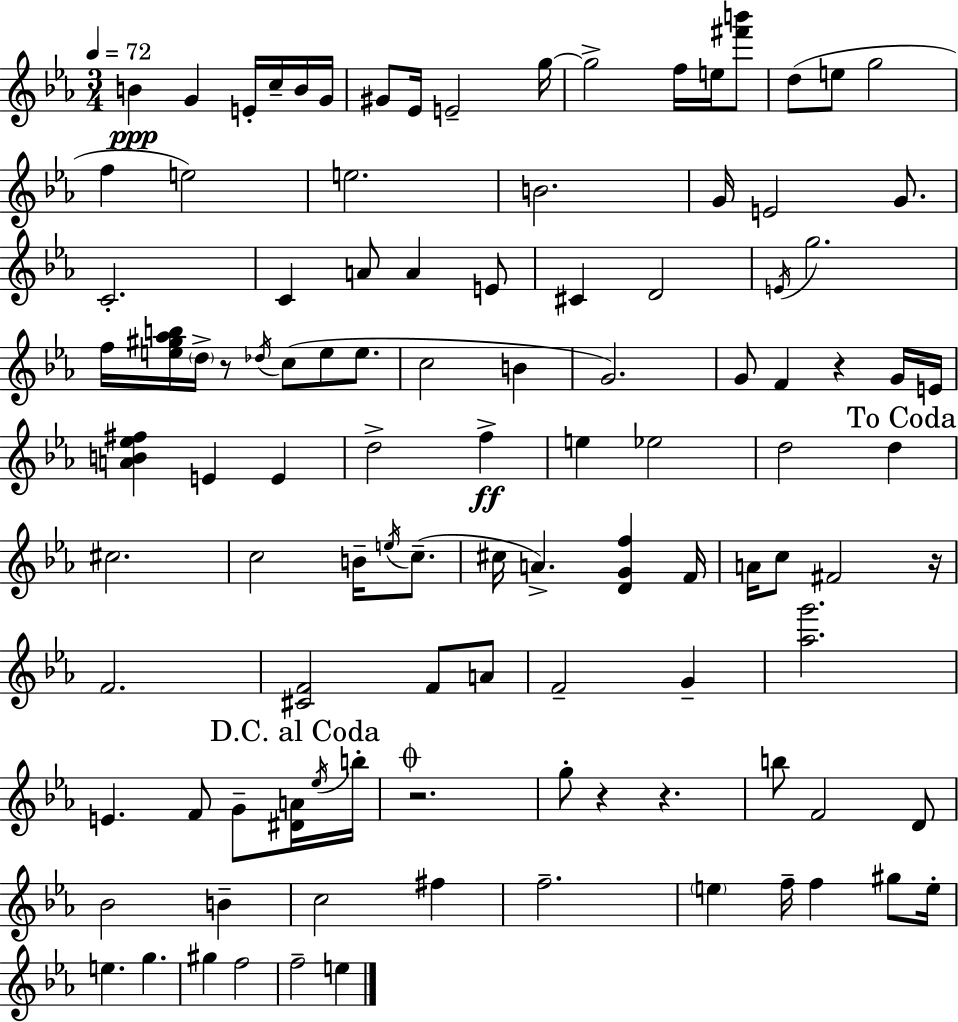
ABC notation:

X:1
T:
M:3/4
L:1/8
Q:1/4=72
K:Eb
!ppp!=B2 G2 .=E/2 !tenuto!c/2 =B/2 G/2 | ^G E/2 !tenuto!=E4 =g/2- | !accent!g4 f/2 =e/2 [^f'=b'] | (d =e g4 |
f2 =e4) | =e6 | =B6 | G/2 =E4 G3/2 |
.C6 | C2 =A =A2 =E | ^C2 D4 | {/=E/2} g6 |
f/2 [=e^ga=b]/2 !accent!d/2 z {/_d/2} (c =e =e3/2 | c4 =B2 | G6) | G F2 z2 G/2 =E/2 |
[=A=Be^f]2 =E2 =E2 | !accent!d4 !ff!!accent!f2 | =e2 _e4 | d4 d2 "^To Coda"|
^c6 | c4 !tenuto!=B/2 {/=e/2} (!tenuto!c3/2 | ^c/2 !accent!=A3) [DGf]2 F/2 | =A/2 c ^F4 z/2 |
F6 | [^CF]4 F =A | !tenuto!F4 !tenuto!G2 | [ag']6 |
=E3 F !tenuto!G [^D=A]/2 {/_e/2} .=b/2 "^D.C. al Coda"| !coda!z6 | .g z2 z3 | =b F4 D |
B4 !tenuto!=B2 | c4 ^f2 | !tenuto!f6 | =e2 !tenuto!f/2 f2 ^g .=e/2 |
=e3 g3 | ^g2 f4 | !tenuto!f4 =e2 |]